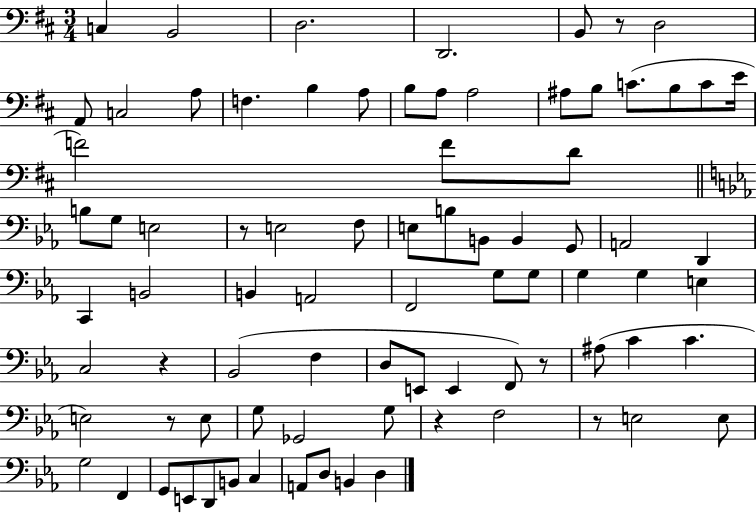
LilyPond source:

{
  \clef bass
  \numericTimeSignature
  \time 3/4
  \key d \major
  c4 b,2 | d2. | d,2. | b,8 r8 d2 | \break a,8 c2 a8 | f4. b4 a8 | b8 a8 a2 | ais8 b8 c'8.( b8 c'8 e'16 | \break f'2) f'8 d'8 | \bar "||" \break \key ees \major b8 g8 e2 | r8 e2 f8 | e8 b8 b,8 b,4 g,8 | a,2 d,4 | \break c,4 b,2 | b,4 a,2 | f,2 g8 g8 | g4 g4 e4 | \break c2 r4 | bes,2( f4 | d8 e,8 e,4 f,8) r8 | ais8( c'4 c'4. | \break e2) r8 e8 | g8 ges,2 g8 | r4 f2 | r8 e2 e8 | \break g2 f,4 | g,8 e,8 d,8 b,8 c4 | a,8 d8 b,4 d4 | \bar "|."
}